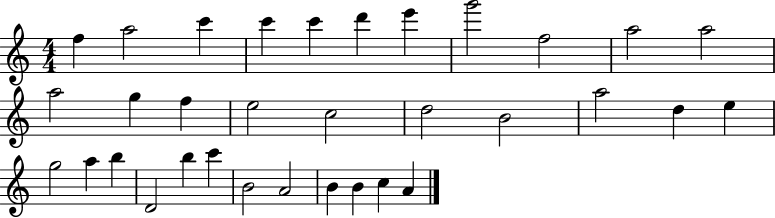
X:1
T:
M:4/4
L:1/8
K:C
f2 a4 c'2 | c'2 c'2 d'2 e'2 | g'4 f4 | a4 a4 |
a4 g2 f2 | e4 c4 | d4 B4 | a4 d2 e2 |
g4 a2 b2 | D4 b2 c'2 | B4 A4 | B2 B2 c2 A2 |]